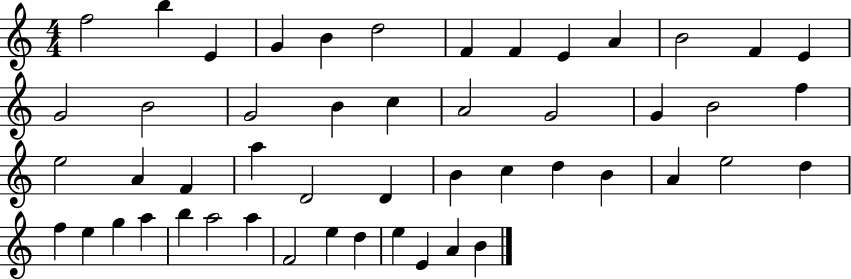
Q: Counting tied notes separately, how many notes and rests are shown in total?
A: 50